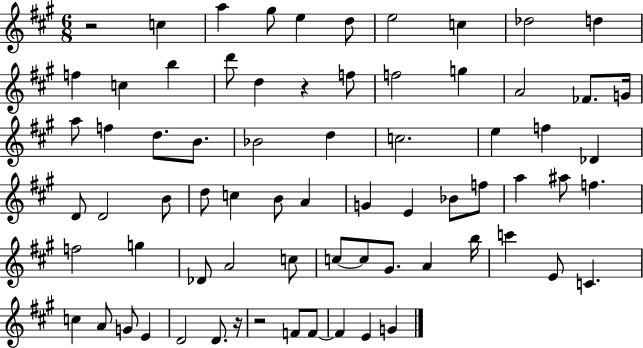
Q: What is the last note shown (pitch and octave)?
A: G4